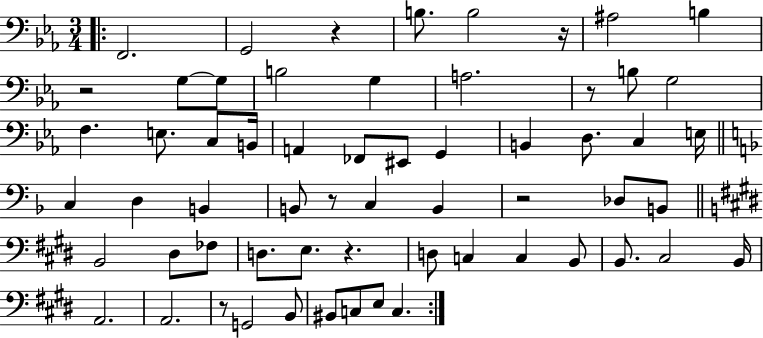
X:1
T:
M:3/4
L:1/8
K:Eb clef=bass
|: F,,6 | G,,4 z2 | =B,3/2 =B,4 z/2 | ^A,4 =B,2 |
z4 G,- G, | =B,4 G,2 | =A,6 | z =B, G,4 |
F,3 =E,3/2 C, =B,,/2 | =A,,2 _F,, ^E,, G,,2 | =B,,2 D,3/2 C,2 =E,/2 ||
K:F clef=bass
C,2 D,2 =B,,2 | =B,, z C,2 =B,,2 | z4 _D, =B,, ||
K:E clef=bass
B,,4 D, _F, | =D,3/2 E,3/2 z3 | =D, =C,2 =C,2 B,, | B,,3/2 C,4 B,,/2 |
A,,6 | A,,6 | z =G,,4 B,, | ^B,, =C, E, =C,3 :|